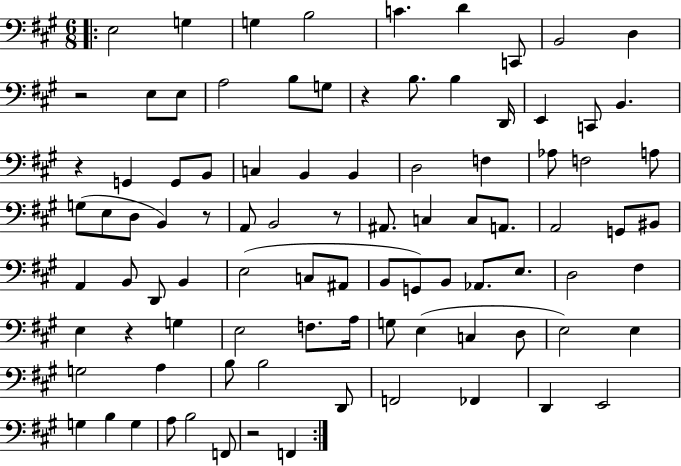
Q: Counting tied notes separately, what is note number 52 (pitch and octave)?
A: B2